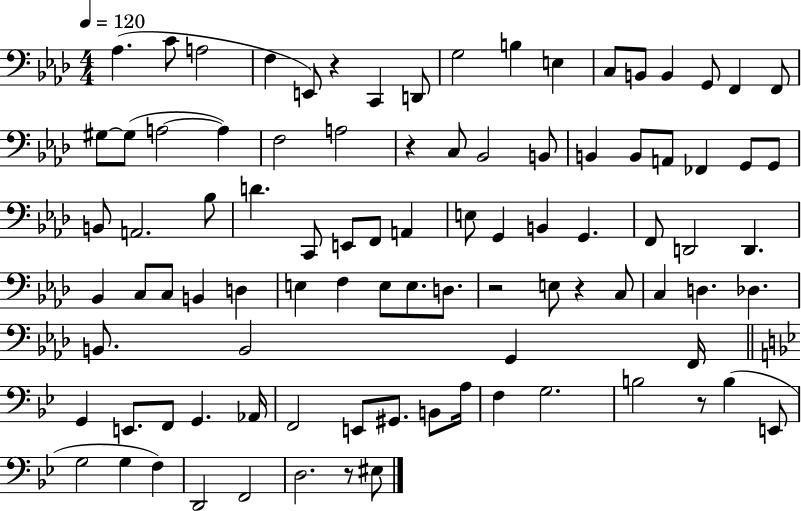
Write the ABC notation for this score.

X:1
T:
M:4/4
L:1/8
Q:1/4=120
K:Ab clef=bass
(A,3 C =A,4 | F,2 =E,,) z2 C,,2 =D,, | G,4 =B,2 =E,2 | C, =B,, =B,,2 G,, F,,2 F,, |
^G,- (^G, =A,4- =A,2) | F,4 =A,4 | z2 C, B,,4 =B,, | =B,,2 =B,, =A,, _F,,2 G,, G,, |
=B,, =A,,6 _B, | =D3 C,, =E,, F,, =A,,2 | =E, G,,2 =B,,2 G,,3 | F,, =D,,4 =D,,3 |
B,,2 C, C, =B,,2 =D,2 | =E,2 F,2 =E, =E,3/2 =D,3/2 | z4 =E, z2 C, | C,2 =D,3 _D,3 |
=B,,3/2 =B,,4 G,,2 F,,/2 ||
K:Bb clef=bass
G,,2 =E,,3/2 F,, G,,3 _A,,/2 | F,,4 =E,, ^G,,3/2 =B,, A,/2 | F,2 G,6 | =B,4 z (=B,2 =E,, |
G,4 G,2 F,2) | D,,4 F,,4 | D,6 z ^E, |]